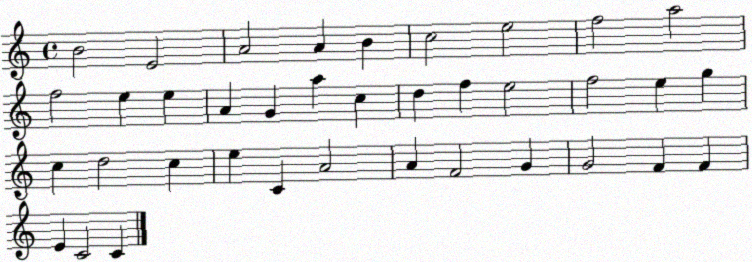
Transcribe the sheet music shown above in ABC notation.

X:1
T:
M:C
L:1/8
K:C
B4 E4 | A4 A2 B2 | c4 e4 | f4 a4 |
f4 e2 e2 | A2 G2 a2 c2 | d2 f2 e4 | f4 e2 g2 |
c2 d4 c2 | e2 C2 A4 | A2 F4 G2 | G4 F2 F2 |
E2 C4 C2 |]